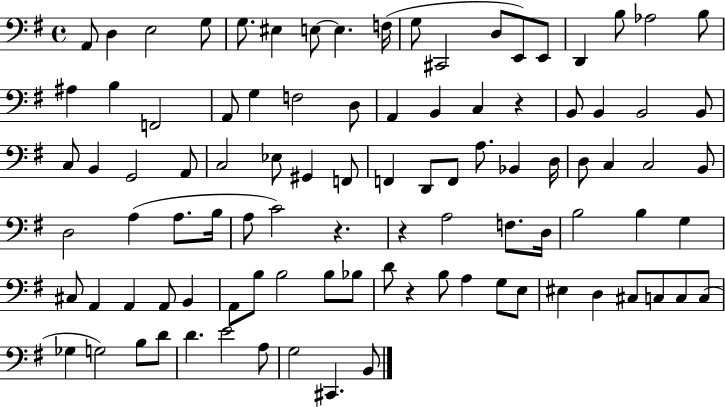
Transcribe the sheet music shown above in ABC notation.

X:1
T:
M:C
L:1/8
K:G clef=bass
A,, D,2 E,4 G, | G,3/2 ^E,2 =E,- =E,3 (=F,/2 | G, ^C,,4 D, E,,) E,, | D,,2 B, _A,4 B, |
^A,2 B,2 =F,,4 | A,, G,2 =F,4 D, | A,,2 B,,2 C,2 z2 | B,, B,,2 B,,4 B,, |
C, B,,2 G,,4 A,, | C,4 _E, ^G,,2 =F,, | =F,,2 D,, =F,, A,3/2 _B,,2 D,/2 | D, C,2 C,4 B,, |
D,4 (A,2 A,3/2 B,/2 | A, C4) z3 | z2 A,4 =F,3/2 D,/2 | B,4 B,2 G,2 |
^C, A,,2 A,,2 A,, B,,2 | A,, B, B,4 B, _B, | D z2 B, A,2 G, E, | ^E,2 D,2 ^C, =C, =C, (=C, |
_G,2 =G,4) B, D | D3 E4 A, | G,4 ^C,,3 B,, |]